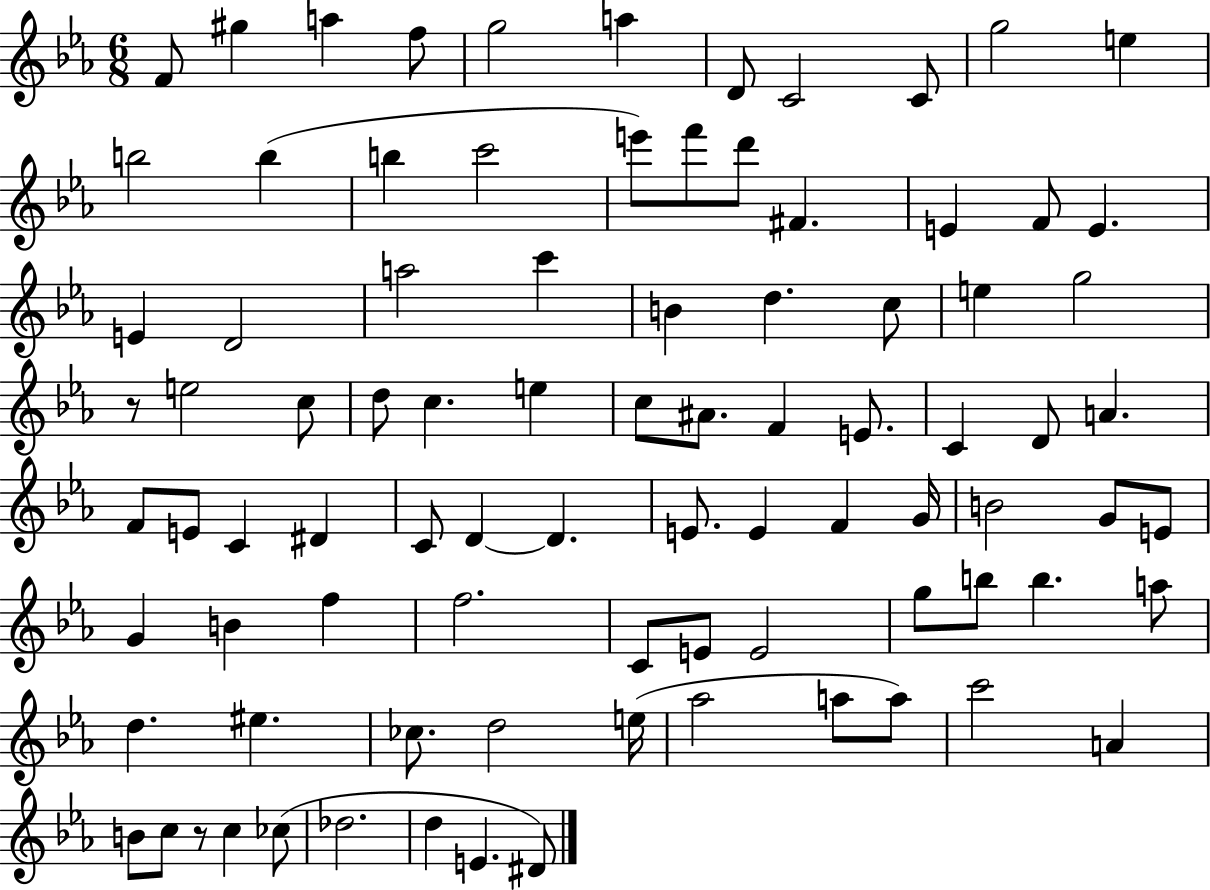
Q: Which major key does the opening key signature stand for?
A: Eb major